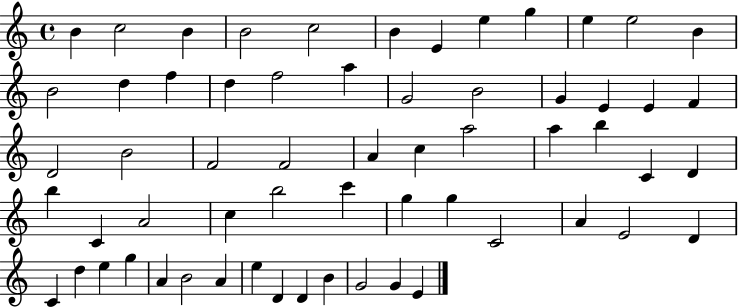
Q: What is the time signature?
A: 4/4